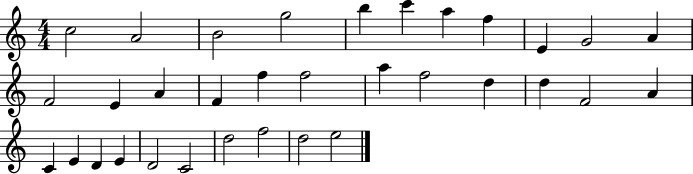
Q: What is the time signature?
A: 4/4